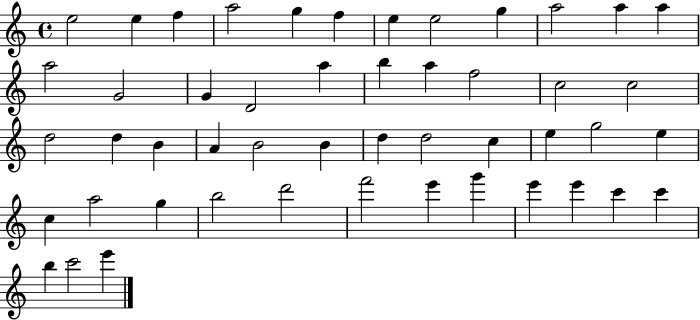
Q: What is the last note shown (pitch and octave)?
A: E6